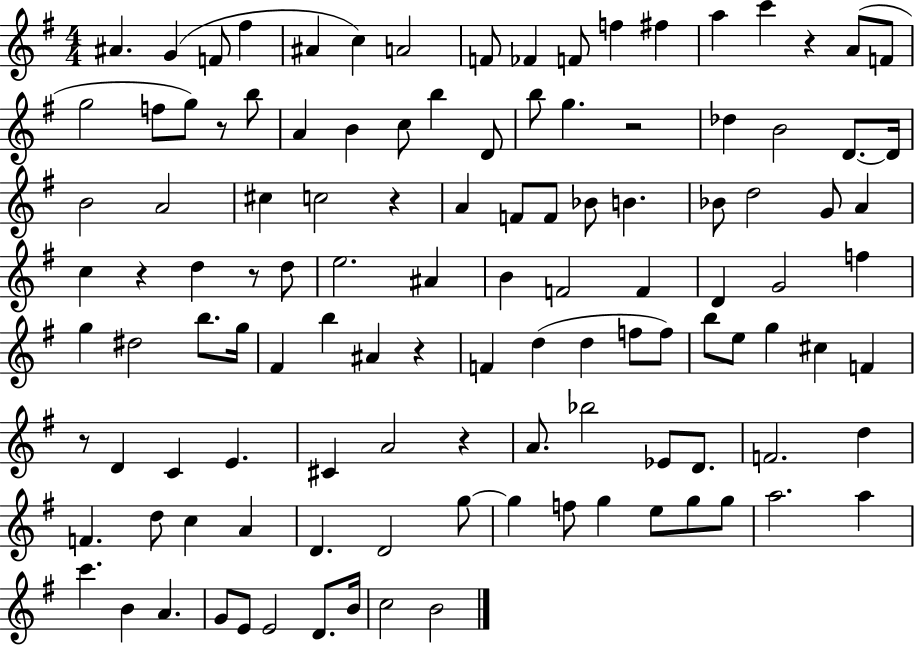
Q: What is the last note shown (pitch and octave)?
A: B4